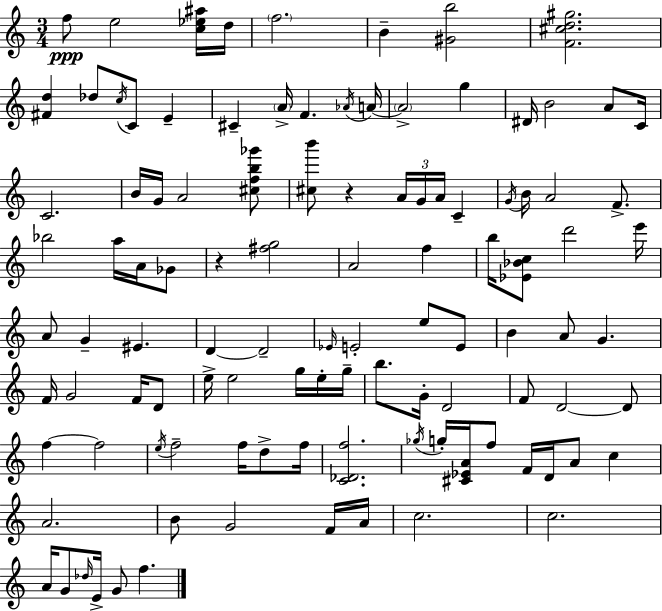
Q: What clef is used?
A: treble